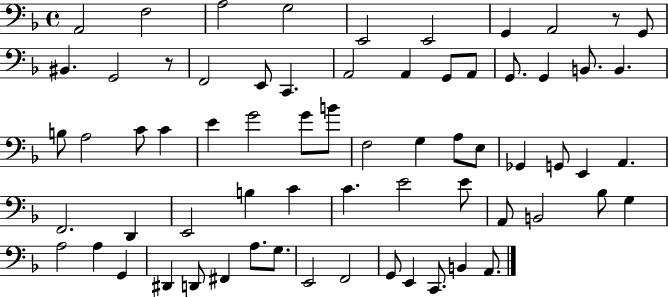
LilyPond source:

{
  \clef bass
  \time 4/4
  \defaultTimeSignature
  \key f \major
  a,2 f2 | a2 g2 | e,2 e,2 | g,4 a,2 r8 g,8 | \break bis,4. g,2 r8 | f,2 e,8 c,4. | a,2 a,4 g,8 a,8 | g,8. g,4 b,8. b,4. | \break b8 a2 c'8 c'4 | e'4 g'2 g'8 b'8 | f2 g4 a8 e8 | ges,4 g,8 e,4 a,4. | \break f,2. d,4 | e,2 b4 c'4 | c'4. e'2 e'8 | a,8 b,2 bes8 g4 | \break a2 a4 g,4 | dis,4 d,8 fis,4 a8. g8. | e,2 f,2 | g,8 e,4 c,8. b,4 a,8. | \break \bar "|."
}